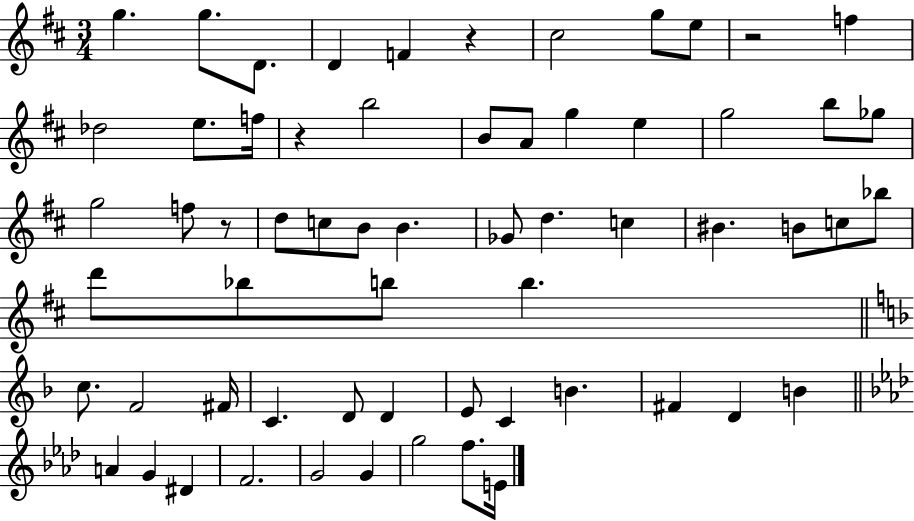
X:1
T:
M:3/4
L:1/8
K:D
g3 g3/2 D3/2 | D2 =F2 z2 | c4 g e | z4 =f2 |
_d4 e3/2 =f/2 | z2 b4 | B A g2 e2 | g4 b _g |
g4 =f z | d =c B B3 | _G d3 =c2 | ^B3 =B =c _b |
d' _b =b =b3 ||
K:F
c3/2 F4 ^F/2 | C3 D D2 | E C2 =B3 | ^F2 D2 =B2 ||
K:Ab
=A2 G2 ^D2 | F6 | G4 G2 | g4 f3/2 =E/2 |]